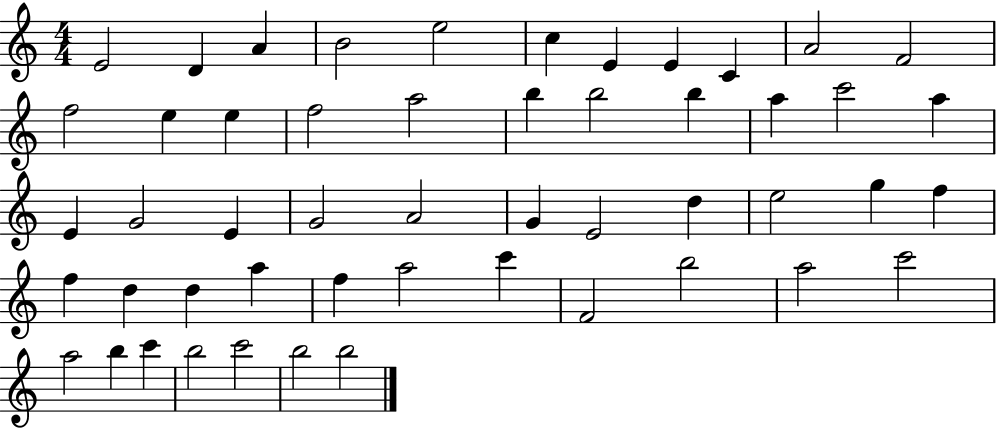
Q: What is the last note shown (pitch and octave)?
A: B5